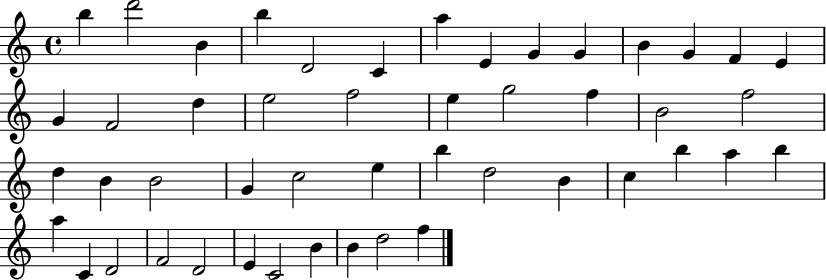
X:1
T:
M:C
L:1/8
K:C
b2 d'4 B2 | b2 D4 C2 | a2 E2 G2 G2 | B2 G2 F2 E2 |
G2 F4 d2 | e4 f4 | e2 g4 f2 | B4 f4 |
d2 B2 B4 | G2 c4 e2 | b2 d4 B2 | c2 b2 a2 b2 |
a2 C2 D4 | F4 D4 | E2 C4 B2 | B2 d4 f2 |]